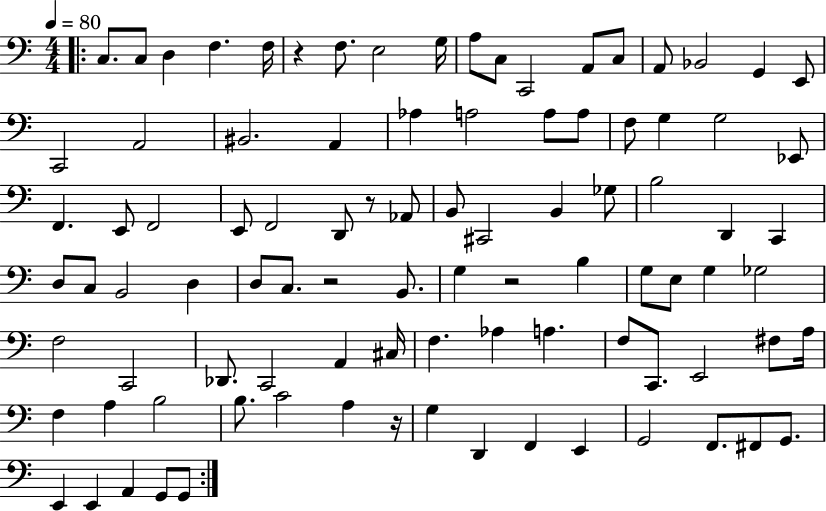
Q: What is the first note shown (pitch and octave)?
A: C3